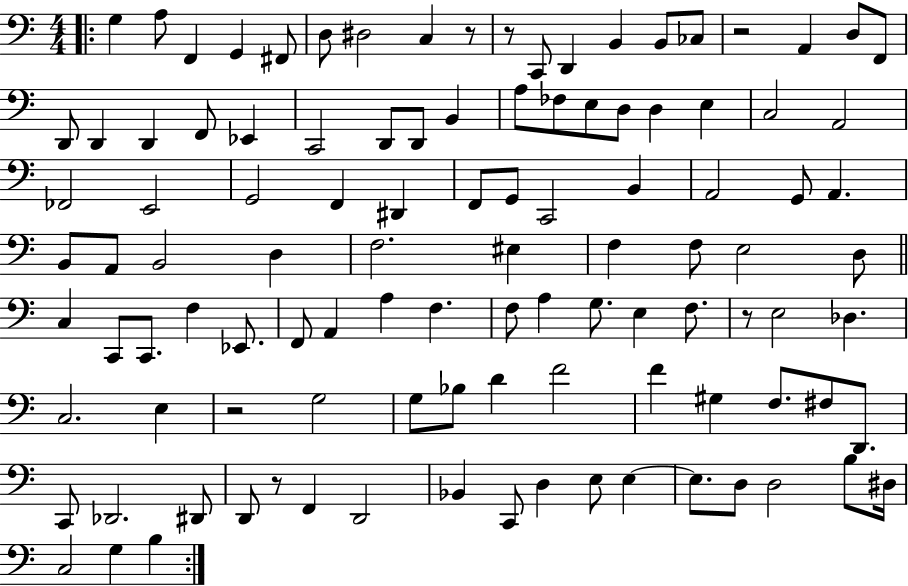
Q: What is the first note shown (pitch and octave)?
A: G3